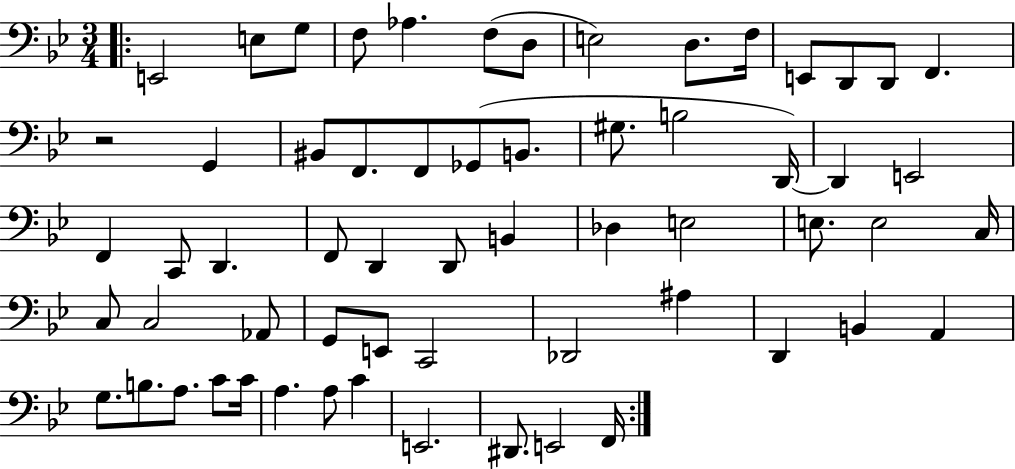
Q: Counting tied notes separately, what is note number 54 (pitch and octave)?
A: A3